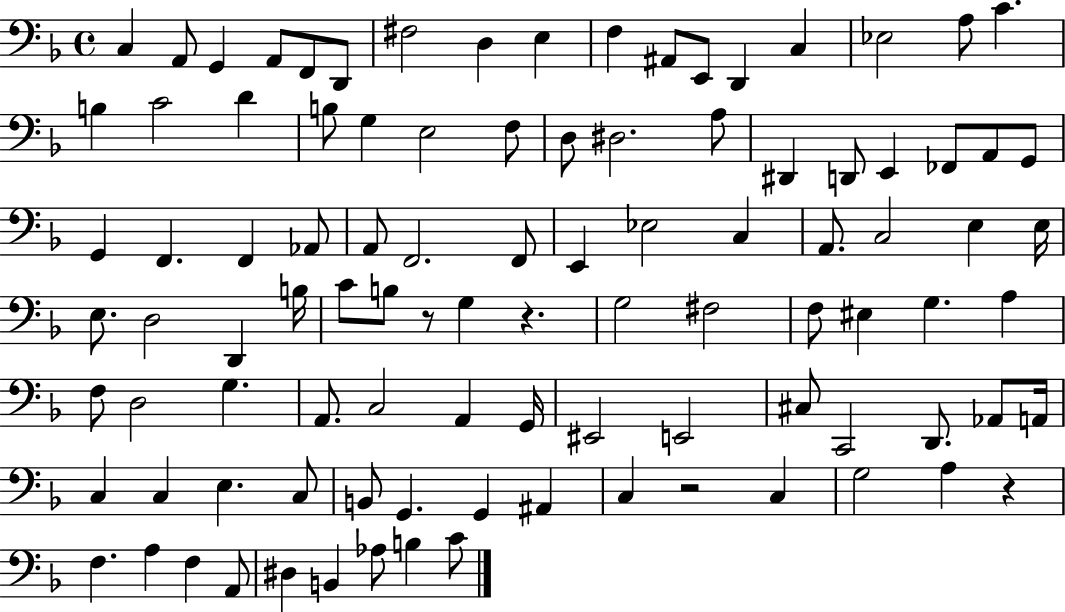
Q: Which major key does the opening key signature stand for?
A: F major